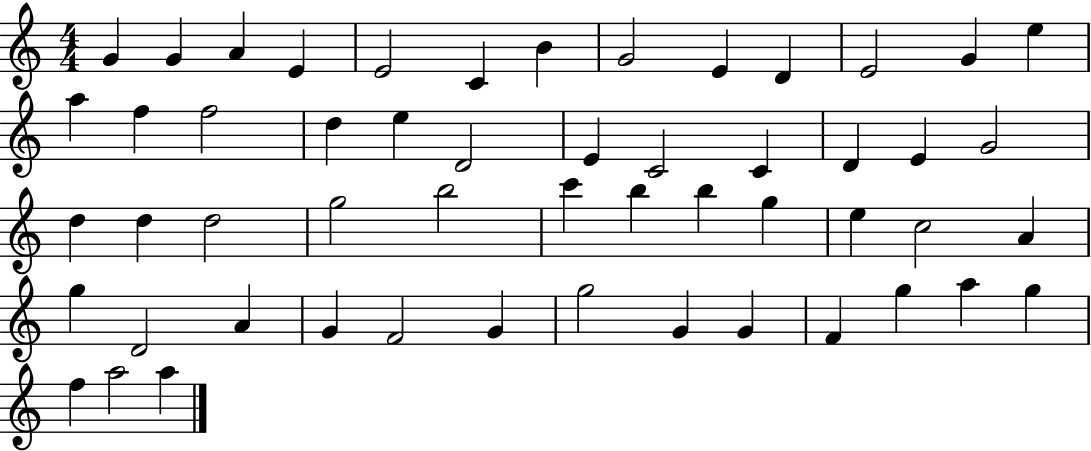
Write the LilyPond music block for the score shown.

{
  \clef treble
  \numericTimeSignature
  \time 4/4
  \key c \major
  g'4 g'4 a'4 e'4 | e'2 c'4 b'4 | g'2 e'4 d'4 | e'2 g'4 e''4 | \break a''4 f''4 f''2 | d''4 e''4 d'2 | e'4 c'2 c'4 | d'4 e'4 g'2 | \break d''4 d''4 d''2 | g''2 b''2 | c'''4 b''4 b''4 g''4 | e''4 c''2 a'4 | \break g''4 d'2 a'4 | g'4 f'2 g'4 | g''2 g'4 g'4 | f'4 g''4 a''4 g''4 | \break f''4 a''2 a''4 | \bar "|."
}